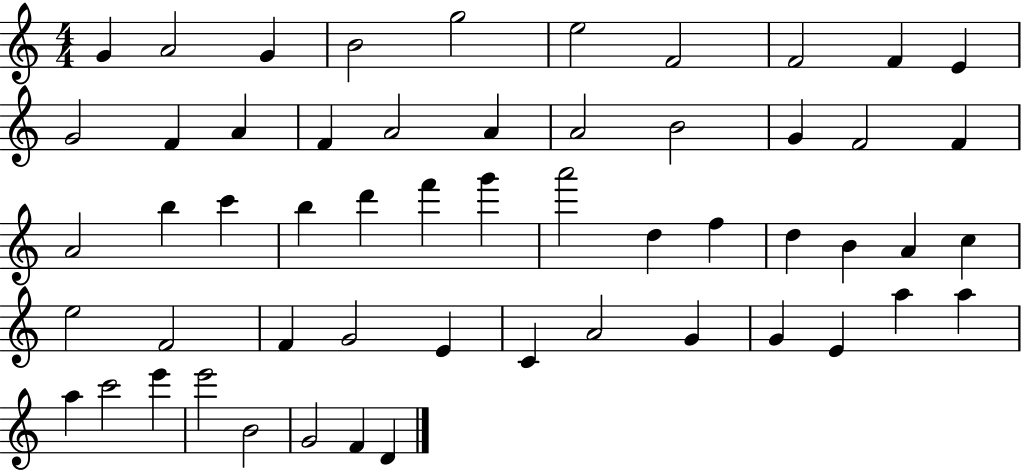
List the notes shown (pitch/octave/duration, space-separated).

G4/q A4/h G4/q B4/h G5/h E5/h F4/h F4/h F4/q E4/q G4/h F4/q A4/q F4/q A4/h A4/q A4/h B4/h G4/q F4/h F4/q A4/h B5/q C6/q B5/q D6/q F6/q G6/q A6/h D5/q F5/q D5/q B4/q A4/q C5/q E5/h F4/h F4/q G4/h E4/q C4/q A4/h G4/q G4/q E4/q A5/q A5/q A5/q C6/h E6/q E6/h B4/h G4/h F4/q D4/q